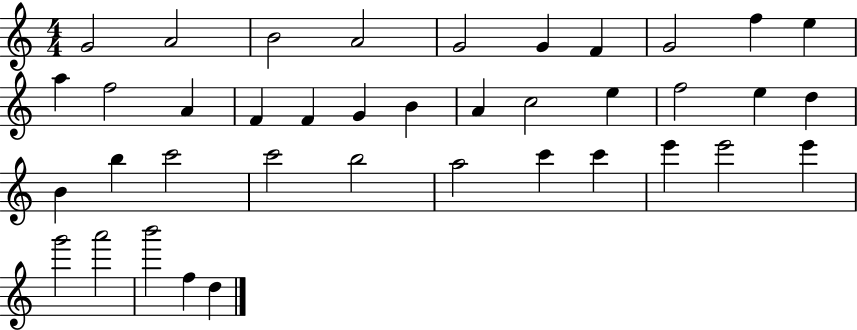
G4/h A4/h B4/h A4/h G4/h G4/q F4/q G4/h F5/q E5/q A5/q F5/h A4/q F4/q F4/q G4/q B4/q A4/q C5/h E5/q F5/h E5/q D5/q B4/q B5/q C6/h C6/h B5/h A5/h C6/q C6/q E6/q E6/h E6/q G6/h A6/h B6/h F5/q D5/q